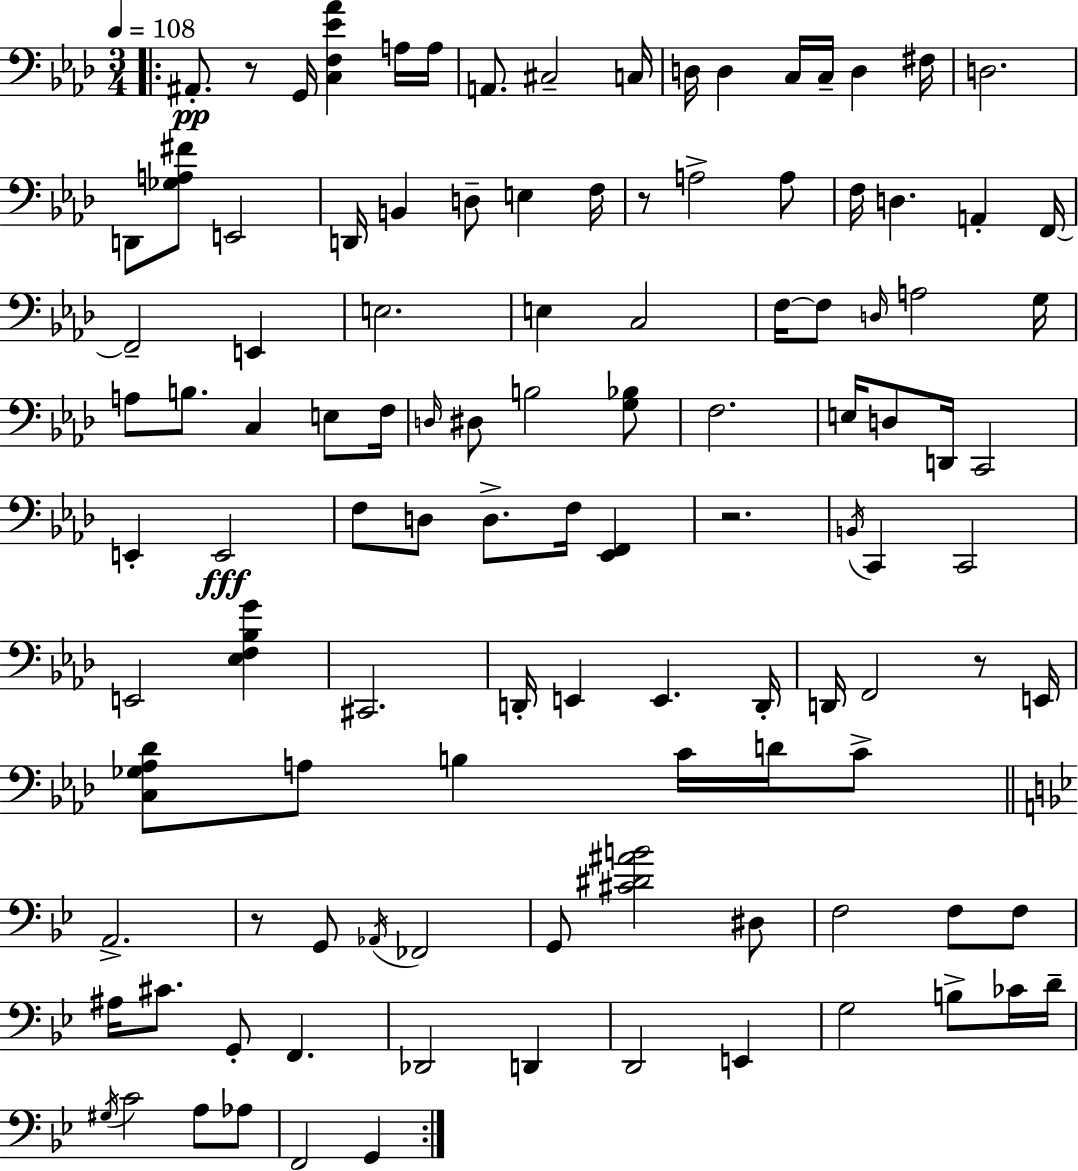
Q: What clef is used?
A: bass